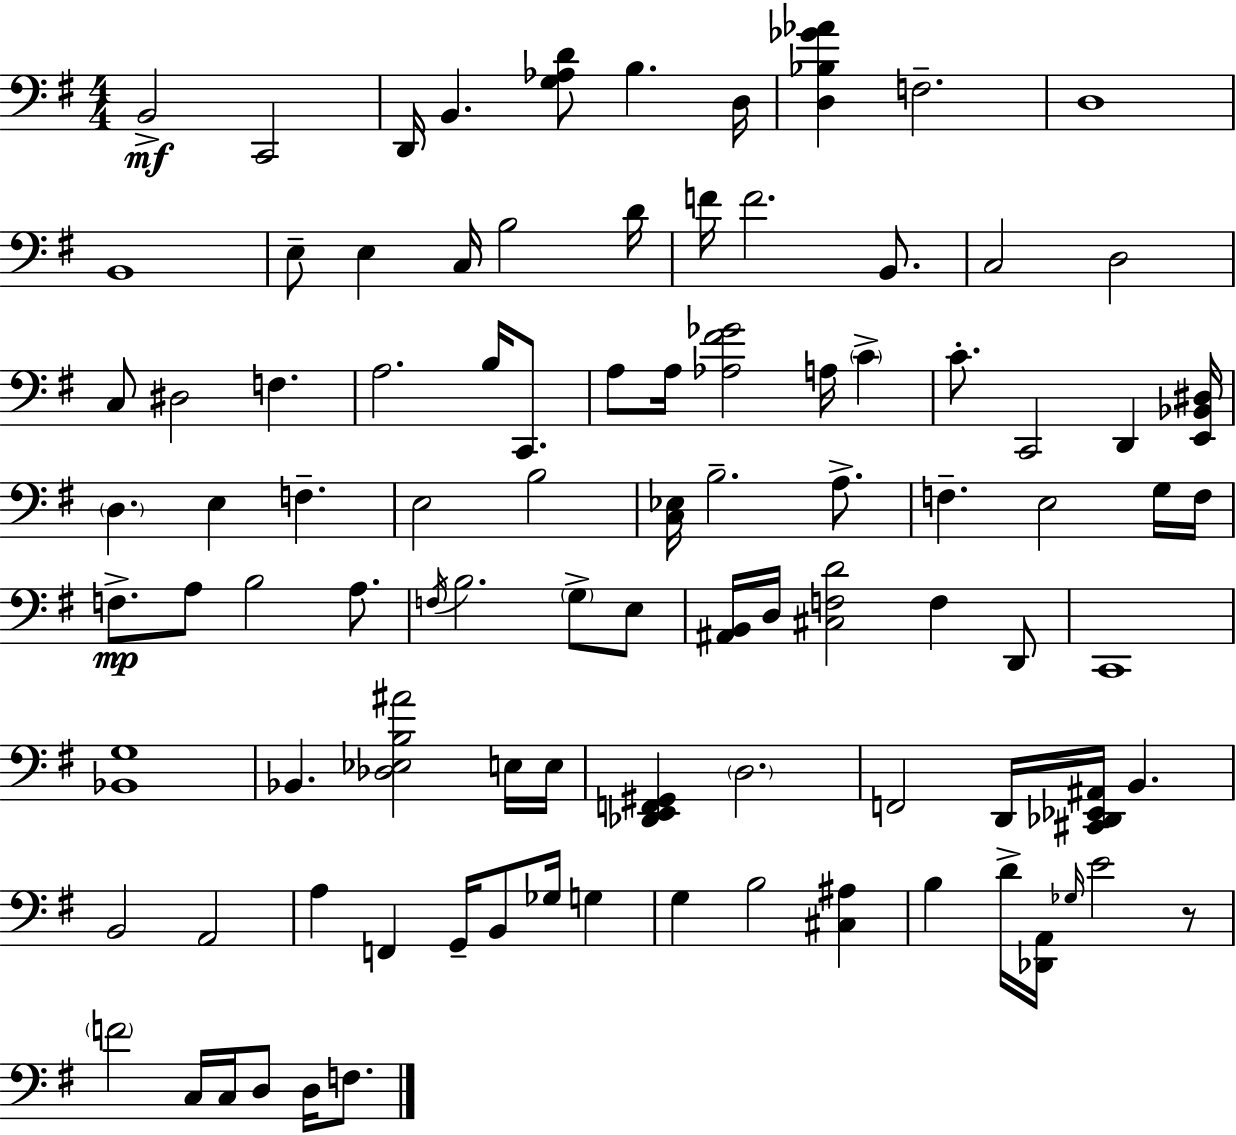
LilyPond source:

{
  \clef bass
  \numericTimeSignature
  \time 4/4
  \key e \minor
  b,2->\mf c,2 | d,16 b,4. <g aes d'>8 b4. d16 | <d bes ges' aes'>4 f2.-- | d1 | \break b,1 | e8-- e4 c16 b2 d'16 | f'16 f'2. b,8. | c2 d2 | \break c8 dis2 f4. | a2. b16 c,8. | a8 a16 <aes fis' ges'>2 a16 \parenthesize c'4-> | c'8.-. c,2 d,4 <e, bes, dis>16 | \break \parenthesize d4. e4 f4.-- | e2 b2 | <c ees>16 b2.-- a8.-> | f4.-- e2 g16 f16 | \break f8.->\mp a8 b2 a8. | \acciaccatura { f16 } b2. \parenthesize g8-> e8 | <ais, b,>16 d16 <cis f d'>2 f4 d,8 | c,1 | \break <bes, g>1 | bes,4. <des ees b ais'>2 e16 e16 | <des, e, f, gis,>4 \parenthesize d2. | f,2 d,16 <cis, des, ees, ais,>16 b,4. | \break b,2 a,2 | a4 f,4 g,16-- b,8 ges16 g4 | g4 b2 <cis ais>4 | b4 d'16-> <des, a,>16 \grace { ges16 } e'2 r8 | \break \parenthesize f'2 c16 c16 d8 d16 f8. | \bar "|."
}